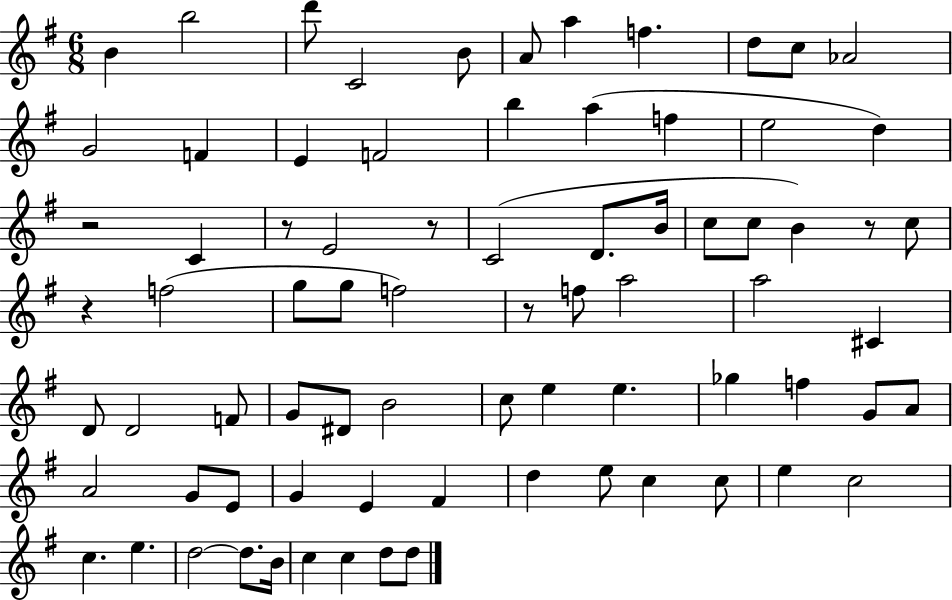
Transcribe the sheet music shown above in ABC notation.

X:1
T:
M:6/8
L:1/8
K:G
B2 b4 | d' C4 B | A a2 =f3 | d c _A4 |
G4 =F2 | E2 =F4 | b2 (a2 =f2 | e4 d2) |
z4 C2 | z E4 z | (C4 D3/2 B/2 | c c B2) z c |
z2 (=f4 | g g =f4) | z =f a4 | a4 ^C2 |
D D4 =F | G ^D B4 | c e2 e3 | _g2 =f2 =G A |
A4 G E | G2 E2 F2 | d2 e c2 c | e2 c4 |
c3 e3 | d4- d3/2 B/2 | c2 c2 d d |]